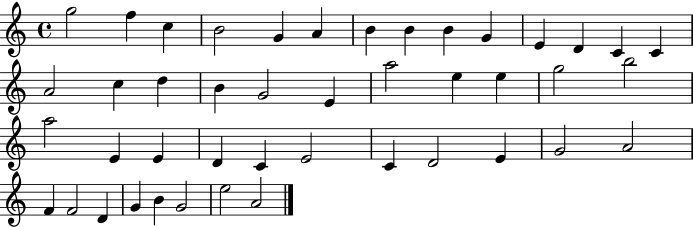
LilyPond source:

{
  \clef treble
  \time 4/4
  \defaultTimeSignature
  \key c \major
  g''2 f''4 c''4 | b'2 g'4 a'4 | b'4 b'4 b'4 g'4 | e'4 d'4 c'4 c'4 | \break a'2 c''4 d''4 | b'4 g'2 e'4 | a''2 e''4 e''4 | g''2 b''2 | \break a''2 e'4 e'4 | d'4 c'4 e'2 | c'4 d'2 e'4 | g'2 a'2 | \break f'4 f'2 d'4 | g'4 b'4 g'2 | e''2 a'2 | \bar "|."
}